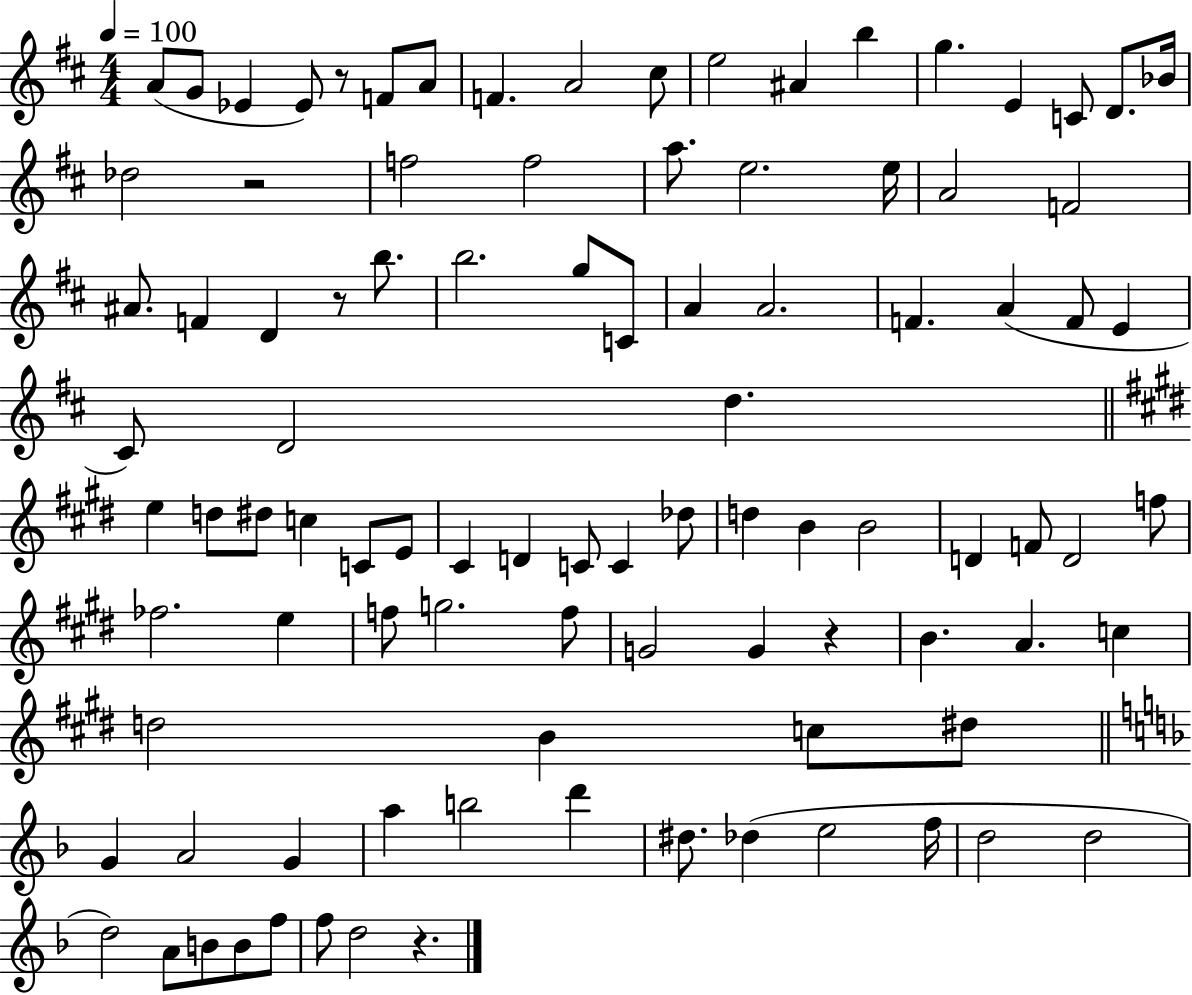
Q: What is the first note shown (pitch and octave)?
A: A4